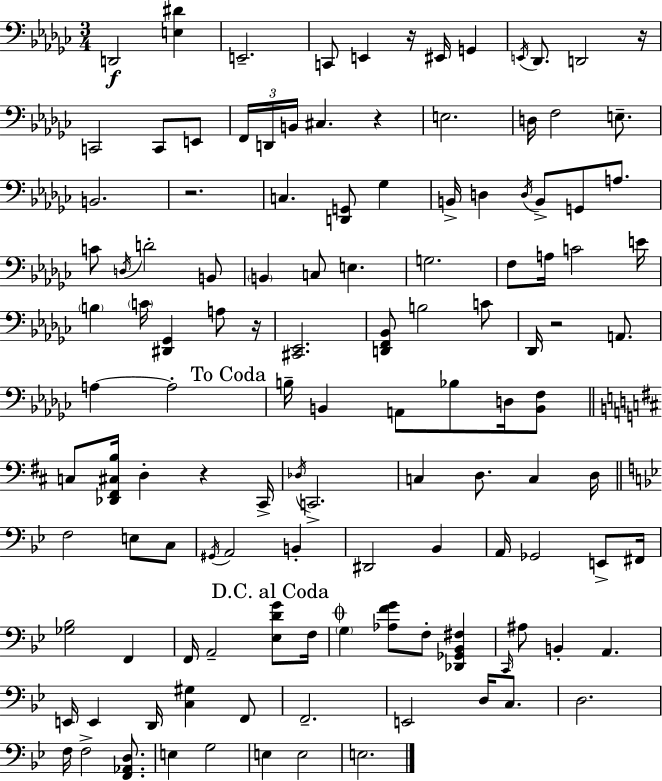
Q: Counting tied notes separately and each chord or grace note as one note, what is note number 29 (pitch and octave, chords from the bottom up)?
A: B2